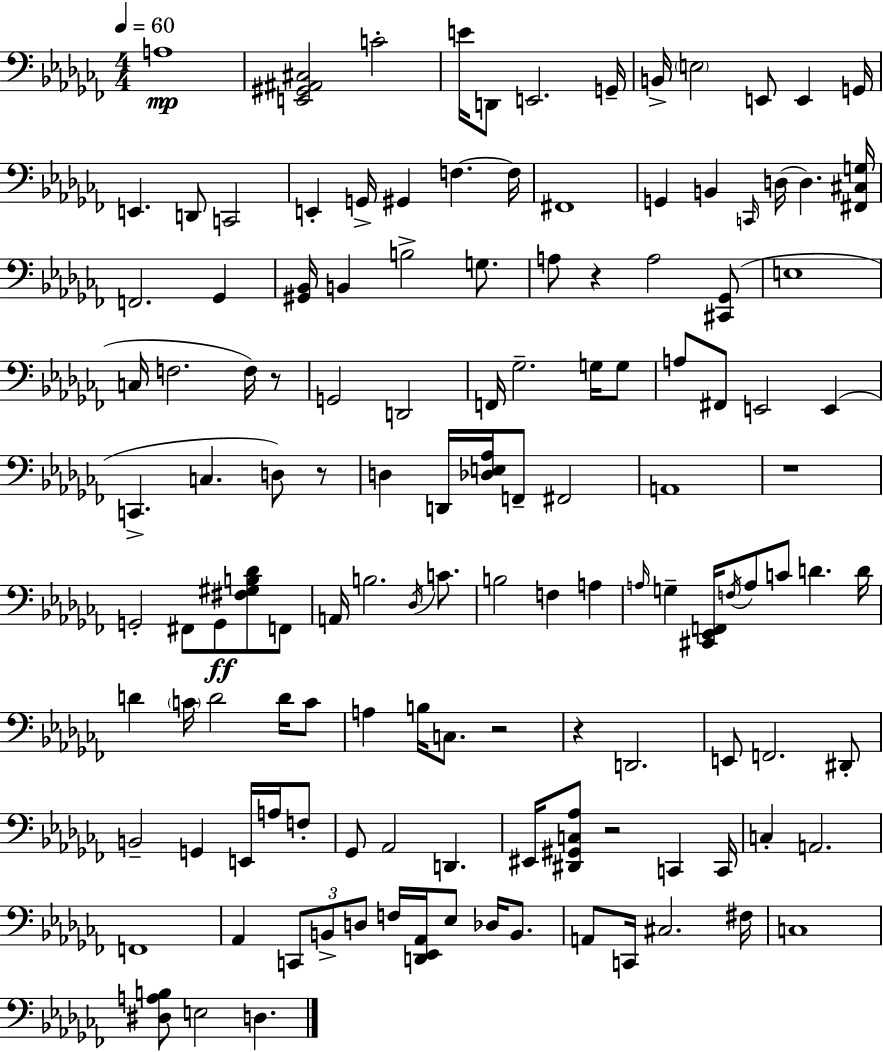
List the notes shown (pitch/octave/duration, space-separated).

A3/w [E2,G#2,A#2,C#3]/h C4/h E4/s D2/e E2/h. G2/s B2/s E3/h E2/e E2/q G2/s E2/q. D2/e C2/h E2/q G2/s G#2/q F3/q. F3/s F#2/w G2/q B2/q {C2/s} D3/s D3/q. [F#2,C#3,G3]/s F2/h. Gb2/q [G#2,Bb2]/s B2/q B3/h G3/e. A3/e R/q A3/h [C#2,Gb2]/e E3/w C3/s F3/h. F3/s R/e G2/h D2/h F2/s Gb3/h. G3/s G3/e A3/e F#2/e E2/h E2/q C2/q. C3/q. D3/e R/e D3/q D2/s [Db3,E3,Ab3]/s F2/e F#2/h A2/w R/w G2/h F#2/e G2/e [F#3,G#3,B3,Db4]/e F2/e A2/s B3/h. {Db3/s} C4/e. B3/h F3/q A3/q {A3/s} G3/q [C#2,Eb2,F2]/s {F3/s} A3/e C4/e D4/q. D4/s D4/q C4/s D4/h D4/s C4/e A3/q B3/s C3/e. R/h R/q D2/h. E2/e F2/h. D#2/e B2/h G2/q E2/s A3/s F3/e Gb2/e Ab2/h D2/q. E#2/s [D#2,G#2,C3,Ab3]/e R/h C2/q C2/s C3/q A2/h. F2/w Ab2/q 3(C2/e B2/e D3/e) F3/s [D2,Eb2,Ab2]/s Eb3/e Db3/s B2/e. A2/e C2/s C#3/h. F#3/s C3/w [D#3,A3,B3]/e E3/h D3/q.